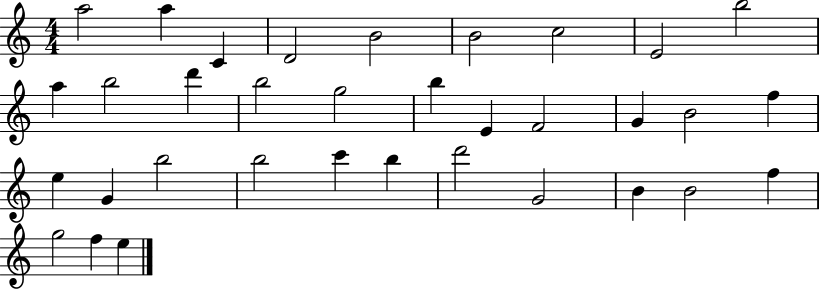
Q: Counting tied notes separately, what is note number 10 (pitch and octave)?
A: A5